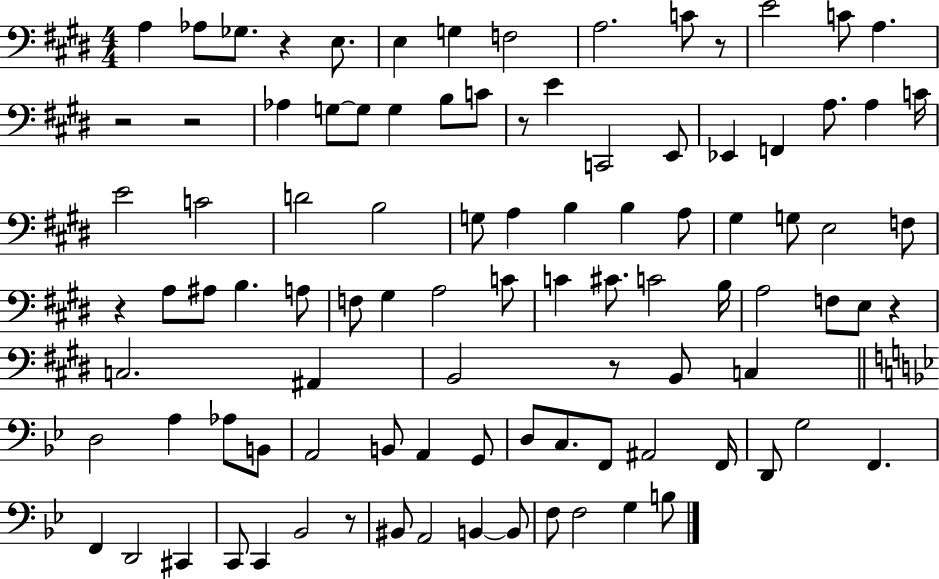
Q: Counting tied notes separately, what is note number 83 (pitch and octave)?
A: A2